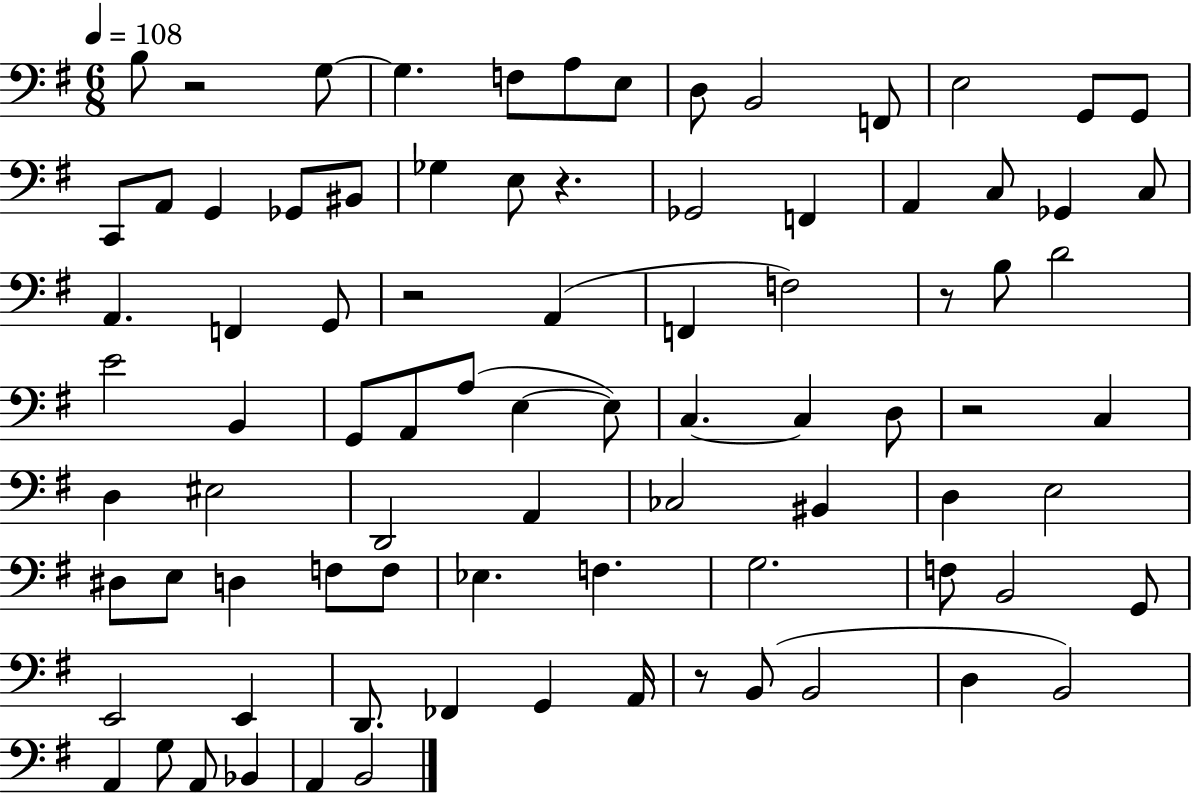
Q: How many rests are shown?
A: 6